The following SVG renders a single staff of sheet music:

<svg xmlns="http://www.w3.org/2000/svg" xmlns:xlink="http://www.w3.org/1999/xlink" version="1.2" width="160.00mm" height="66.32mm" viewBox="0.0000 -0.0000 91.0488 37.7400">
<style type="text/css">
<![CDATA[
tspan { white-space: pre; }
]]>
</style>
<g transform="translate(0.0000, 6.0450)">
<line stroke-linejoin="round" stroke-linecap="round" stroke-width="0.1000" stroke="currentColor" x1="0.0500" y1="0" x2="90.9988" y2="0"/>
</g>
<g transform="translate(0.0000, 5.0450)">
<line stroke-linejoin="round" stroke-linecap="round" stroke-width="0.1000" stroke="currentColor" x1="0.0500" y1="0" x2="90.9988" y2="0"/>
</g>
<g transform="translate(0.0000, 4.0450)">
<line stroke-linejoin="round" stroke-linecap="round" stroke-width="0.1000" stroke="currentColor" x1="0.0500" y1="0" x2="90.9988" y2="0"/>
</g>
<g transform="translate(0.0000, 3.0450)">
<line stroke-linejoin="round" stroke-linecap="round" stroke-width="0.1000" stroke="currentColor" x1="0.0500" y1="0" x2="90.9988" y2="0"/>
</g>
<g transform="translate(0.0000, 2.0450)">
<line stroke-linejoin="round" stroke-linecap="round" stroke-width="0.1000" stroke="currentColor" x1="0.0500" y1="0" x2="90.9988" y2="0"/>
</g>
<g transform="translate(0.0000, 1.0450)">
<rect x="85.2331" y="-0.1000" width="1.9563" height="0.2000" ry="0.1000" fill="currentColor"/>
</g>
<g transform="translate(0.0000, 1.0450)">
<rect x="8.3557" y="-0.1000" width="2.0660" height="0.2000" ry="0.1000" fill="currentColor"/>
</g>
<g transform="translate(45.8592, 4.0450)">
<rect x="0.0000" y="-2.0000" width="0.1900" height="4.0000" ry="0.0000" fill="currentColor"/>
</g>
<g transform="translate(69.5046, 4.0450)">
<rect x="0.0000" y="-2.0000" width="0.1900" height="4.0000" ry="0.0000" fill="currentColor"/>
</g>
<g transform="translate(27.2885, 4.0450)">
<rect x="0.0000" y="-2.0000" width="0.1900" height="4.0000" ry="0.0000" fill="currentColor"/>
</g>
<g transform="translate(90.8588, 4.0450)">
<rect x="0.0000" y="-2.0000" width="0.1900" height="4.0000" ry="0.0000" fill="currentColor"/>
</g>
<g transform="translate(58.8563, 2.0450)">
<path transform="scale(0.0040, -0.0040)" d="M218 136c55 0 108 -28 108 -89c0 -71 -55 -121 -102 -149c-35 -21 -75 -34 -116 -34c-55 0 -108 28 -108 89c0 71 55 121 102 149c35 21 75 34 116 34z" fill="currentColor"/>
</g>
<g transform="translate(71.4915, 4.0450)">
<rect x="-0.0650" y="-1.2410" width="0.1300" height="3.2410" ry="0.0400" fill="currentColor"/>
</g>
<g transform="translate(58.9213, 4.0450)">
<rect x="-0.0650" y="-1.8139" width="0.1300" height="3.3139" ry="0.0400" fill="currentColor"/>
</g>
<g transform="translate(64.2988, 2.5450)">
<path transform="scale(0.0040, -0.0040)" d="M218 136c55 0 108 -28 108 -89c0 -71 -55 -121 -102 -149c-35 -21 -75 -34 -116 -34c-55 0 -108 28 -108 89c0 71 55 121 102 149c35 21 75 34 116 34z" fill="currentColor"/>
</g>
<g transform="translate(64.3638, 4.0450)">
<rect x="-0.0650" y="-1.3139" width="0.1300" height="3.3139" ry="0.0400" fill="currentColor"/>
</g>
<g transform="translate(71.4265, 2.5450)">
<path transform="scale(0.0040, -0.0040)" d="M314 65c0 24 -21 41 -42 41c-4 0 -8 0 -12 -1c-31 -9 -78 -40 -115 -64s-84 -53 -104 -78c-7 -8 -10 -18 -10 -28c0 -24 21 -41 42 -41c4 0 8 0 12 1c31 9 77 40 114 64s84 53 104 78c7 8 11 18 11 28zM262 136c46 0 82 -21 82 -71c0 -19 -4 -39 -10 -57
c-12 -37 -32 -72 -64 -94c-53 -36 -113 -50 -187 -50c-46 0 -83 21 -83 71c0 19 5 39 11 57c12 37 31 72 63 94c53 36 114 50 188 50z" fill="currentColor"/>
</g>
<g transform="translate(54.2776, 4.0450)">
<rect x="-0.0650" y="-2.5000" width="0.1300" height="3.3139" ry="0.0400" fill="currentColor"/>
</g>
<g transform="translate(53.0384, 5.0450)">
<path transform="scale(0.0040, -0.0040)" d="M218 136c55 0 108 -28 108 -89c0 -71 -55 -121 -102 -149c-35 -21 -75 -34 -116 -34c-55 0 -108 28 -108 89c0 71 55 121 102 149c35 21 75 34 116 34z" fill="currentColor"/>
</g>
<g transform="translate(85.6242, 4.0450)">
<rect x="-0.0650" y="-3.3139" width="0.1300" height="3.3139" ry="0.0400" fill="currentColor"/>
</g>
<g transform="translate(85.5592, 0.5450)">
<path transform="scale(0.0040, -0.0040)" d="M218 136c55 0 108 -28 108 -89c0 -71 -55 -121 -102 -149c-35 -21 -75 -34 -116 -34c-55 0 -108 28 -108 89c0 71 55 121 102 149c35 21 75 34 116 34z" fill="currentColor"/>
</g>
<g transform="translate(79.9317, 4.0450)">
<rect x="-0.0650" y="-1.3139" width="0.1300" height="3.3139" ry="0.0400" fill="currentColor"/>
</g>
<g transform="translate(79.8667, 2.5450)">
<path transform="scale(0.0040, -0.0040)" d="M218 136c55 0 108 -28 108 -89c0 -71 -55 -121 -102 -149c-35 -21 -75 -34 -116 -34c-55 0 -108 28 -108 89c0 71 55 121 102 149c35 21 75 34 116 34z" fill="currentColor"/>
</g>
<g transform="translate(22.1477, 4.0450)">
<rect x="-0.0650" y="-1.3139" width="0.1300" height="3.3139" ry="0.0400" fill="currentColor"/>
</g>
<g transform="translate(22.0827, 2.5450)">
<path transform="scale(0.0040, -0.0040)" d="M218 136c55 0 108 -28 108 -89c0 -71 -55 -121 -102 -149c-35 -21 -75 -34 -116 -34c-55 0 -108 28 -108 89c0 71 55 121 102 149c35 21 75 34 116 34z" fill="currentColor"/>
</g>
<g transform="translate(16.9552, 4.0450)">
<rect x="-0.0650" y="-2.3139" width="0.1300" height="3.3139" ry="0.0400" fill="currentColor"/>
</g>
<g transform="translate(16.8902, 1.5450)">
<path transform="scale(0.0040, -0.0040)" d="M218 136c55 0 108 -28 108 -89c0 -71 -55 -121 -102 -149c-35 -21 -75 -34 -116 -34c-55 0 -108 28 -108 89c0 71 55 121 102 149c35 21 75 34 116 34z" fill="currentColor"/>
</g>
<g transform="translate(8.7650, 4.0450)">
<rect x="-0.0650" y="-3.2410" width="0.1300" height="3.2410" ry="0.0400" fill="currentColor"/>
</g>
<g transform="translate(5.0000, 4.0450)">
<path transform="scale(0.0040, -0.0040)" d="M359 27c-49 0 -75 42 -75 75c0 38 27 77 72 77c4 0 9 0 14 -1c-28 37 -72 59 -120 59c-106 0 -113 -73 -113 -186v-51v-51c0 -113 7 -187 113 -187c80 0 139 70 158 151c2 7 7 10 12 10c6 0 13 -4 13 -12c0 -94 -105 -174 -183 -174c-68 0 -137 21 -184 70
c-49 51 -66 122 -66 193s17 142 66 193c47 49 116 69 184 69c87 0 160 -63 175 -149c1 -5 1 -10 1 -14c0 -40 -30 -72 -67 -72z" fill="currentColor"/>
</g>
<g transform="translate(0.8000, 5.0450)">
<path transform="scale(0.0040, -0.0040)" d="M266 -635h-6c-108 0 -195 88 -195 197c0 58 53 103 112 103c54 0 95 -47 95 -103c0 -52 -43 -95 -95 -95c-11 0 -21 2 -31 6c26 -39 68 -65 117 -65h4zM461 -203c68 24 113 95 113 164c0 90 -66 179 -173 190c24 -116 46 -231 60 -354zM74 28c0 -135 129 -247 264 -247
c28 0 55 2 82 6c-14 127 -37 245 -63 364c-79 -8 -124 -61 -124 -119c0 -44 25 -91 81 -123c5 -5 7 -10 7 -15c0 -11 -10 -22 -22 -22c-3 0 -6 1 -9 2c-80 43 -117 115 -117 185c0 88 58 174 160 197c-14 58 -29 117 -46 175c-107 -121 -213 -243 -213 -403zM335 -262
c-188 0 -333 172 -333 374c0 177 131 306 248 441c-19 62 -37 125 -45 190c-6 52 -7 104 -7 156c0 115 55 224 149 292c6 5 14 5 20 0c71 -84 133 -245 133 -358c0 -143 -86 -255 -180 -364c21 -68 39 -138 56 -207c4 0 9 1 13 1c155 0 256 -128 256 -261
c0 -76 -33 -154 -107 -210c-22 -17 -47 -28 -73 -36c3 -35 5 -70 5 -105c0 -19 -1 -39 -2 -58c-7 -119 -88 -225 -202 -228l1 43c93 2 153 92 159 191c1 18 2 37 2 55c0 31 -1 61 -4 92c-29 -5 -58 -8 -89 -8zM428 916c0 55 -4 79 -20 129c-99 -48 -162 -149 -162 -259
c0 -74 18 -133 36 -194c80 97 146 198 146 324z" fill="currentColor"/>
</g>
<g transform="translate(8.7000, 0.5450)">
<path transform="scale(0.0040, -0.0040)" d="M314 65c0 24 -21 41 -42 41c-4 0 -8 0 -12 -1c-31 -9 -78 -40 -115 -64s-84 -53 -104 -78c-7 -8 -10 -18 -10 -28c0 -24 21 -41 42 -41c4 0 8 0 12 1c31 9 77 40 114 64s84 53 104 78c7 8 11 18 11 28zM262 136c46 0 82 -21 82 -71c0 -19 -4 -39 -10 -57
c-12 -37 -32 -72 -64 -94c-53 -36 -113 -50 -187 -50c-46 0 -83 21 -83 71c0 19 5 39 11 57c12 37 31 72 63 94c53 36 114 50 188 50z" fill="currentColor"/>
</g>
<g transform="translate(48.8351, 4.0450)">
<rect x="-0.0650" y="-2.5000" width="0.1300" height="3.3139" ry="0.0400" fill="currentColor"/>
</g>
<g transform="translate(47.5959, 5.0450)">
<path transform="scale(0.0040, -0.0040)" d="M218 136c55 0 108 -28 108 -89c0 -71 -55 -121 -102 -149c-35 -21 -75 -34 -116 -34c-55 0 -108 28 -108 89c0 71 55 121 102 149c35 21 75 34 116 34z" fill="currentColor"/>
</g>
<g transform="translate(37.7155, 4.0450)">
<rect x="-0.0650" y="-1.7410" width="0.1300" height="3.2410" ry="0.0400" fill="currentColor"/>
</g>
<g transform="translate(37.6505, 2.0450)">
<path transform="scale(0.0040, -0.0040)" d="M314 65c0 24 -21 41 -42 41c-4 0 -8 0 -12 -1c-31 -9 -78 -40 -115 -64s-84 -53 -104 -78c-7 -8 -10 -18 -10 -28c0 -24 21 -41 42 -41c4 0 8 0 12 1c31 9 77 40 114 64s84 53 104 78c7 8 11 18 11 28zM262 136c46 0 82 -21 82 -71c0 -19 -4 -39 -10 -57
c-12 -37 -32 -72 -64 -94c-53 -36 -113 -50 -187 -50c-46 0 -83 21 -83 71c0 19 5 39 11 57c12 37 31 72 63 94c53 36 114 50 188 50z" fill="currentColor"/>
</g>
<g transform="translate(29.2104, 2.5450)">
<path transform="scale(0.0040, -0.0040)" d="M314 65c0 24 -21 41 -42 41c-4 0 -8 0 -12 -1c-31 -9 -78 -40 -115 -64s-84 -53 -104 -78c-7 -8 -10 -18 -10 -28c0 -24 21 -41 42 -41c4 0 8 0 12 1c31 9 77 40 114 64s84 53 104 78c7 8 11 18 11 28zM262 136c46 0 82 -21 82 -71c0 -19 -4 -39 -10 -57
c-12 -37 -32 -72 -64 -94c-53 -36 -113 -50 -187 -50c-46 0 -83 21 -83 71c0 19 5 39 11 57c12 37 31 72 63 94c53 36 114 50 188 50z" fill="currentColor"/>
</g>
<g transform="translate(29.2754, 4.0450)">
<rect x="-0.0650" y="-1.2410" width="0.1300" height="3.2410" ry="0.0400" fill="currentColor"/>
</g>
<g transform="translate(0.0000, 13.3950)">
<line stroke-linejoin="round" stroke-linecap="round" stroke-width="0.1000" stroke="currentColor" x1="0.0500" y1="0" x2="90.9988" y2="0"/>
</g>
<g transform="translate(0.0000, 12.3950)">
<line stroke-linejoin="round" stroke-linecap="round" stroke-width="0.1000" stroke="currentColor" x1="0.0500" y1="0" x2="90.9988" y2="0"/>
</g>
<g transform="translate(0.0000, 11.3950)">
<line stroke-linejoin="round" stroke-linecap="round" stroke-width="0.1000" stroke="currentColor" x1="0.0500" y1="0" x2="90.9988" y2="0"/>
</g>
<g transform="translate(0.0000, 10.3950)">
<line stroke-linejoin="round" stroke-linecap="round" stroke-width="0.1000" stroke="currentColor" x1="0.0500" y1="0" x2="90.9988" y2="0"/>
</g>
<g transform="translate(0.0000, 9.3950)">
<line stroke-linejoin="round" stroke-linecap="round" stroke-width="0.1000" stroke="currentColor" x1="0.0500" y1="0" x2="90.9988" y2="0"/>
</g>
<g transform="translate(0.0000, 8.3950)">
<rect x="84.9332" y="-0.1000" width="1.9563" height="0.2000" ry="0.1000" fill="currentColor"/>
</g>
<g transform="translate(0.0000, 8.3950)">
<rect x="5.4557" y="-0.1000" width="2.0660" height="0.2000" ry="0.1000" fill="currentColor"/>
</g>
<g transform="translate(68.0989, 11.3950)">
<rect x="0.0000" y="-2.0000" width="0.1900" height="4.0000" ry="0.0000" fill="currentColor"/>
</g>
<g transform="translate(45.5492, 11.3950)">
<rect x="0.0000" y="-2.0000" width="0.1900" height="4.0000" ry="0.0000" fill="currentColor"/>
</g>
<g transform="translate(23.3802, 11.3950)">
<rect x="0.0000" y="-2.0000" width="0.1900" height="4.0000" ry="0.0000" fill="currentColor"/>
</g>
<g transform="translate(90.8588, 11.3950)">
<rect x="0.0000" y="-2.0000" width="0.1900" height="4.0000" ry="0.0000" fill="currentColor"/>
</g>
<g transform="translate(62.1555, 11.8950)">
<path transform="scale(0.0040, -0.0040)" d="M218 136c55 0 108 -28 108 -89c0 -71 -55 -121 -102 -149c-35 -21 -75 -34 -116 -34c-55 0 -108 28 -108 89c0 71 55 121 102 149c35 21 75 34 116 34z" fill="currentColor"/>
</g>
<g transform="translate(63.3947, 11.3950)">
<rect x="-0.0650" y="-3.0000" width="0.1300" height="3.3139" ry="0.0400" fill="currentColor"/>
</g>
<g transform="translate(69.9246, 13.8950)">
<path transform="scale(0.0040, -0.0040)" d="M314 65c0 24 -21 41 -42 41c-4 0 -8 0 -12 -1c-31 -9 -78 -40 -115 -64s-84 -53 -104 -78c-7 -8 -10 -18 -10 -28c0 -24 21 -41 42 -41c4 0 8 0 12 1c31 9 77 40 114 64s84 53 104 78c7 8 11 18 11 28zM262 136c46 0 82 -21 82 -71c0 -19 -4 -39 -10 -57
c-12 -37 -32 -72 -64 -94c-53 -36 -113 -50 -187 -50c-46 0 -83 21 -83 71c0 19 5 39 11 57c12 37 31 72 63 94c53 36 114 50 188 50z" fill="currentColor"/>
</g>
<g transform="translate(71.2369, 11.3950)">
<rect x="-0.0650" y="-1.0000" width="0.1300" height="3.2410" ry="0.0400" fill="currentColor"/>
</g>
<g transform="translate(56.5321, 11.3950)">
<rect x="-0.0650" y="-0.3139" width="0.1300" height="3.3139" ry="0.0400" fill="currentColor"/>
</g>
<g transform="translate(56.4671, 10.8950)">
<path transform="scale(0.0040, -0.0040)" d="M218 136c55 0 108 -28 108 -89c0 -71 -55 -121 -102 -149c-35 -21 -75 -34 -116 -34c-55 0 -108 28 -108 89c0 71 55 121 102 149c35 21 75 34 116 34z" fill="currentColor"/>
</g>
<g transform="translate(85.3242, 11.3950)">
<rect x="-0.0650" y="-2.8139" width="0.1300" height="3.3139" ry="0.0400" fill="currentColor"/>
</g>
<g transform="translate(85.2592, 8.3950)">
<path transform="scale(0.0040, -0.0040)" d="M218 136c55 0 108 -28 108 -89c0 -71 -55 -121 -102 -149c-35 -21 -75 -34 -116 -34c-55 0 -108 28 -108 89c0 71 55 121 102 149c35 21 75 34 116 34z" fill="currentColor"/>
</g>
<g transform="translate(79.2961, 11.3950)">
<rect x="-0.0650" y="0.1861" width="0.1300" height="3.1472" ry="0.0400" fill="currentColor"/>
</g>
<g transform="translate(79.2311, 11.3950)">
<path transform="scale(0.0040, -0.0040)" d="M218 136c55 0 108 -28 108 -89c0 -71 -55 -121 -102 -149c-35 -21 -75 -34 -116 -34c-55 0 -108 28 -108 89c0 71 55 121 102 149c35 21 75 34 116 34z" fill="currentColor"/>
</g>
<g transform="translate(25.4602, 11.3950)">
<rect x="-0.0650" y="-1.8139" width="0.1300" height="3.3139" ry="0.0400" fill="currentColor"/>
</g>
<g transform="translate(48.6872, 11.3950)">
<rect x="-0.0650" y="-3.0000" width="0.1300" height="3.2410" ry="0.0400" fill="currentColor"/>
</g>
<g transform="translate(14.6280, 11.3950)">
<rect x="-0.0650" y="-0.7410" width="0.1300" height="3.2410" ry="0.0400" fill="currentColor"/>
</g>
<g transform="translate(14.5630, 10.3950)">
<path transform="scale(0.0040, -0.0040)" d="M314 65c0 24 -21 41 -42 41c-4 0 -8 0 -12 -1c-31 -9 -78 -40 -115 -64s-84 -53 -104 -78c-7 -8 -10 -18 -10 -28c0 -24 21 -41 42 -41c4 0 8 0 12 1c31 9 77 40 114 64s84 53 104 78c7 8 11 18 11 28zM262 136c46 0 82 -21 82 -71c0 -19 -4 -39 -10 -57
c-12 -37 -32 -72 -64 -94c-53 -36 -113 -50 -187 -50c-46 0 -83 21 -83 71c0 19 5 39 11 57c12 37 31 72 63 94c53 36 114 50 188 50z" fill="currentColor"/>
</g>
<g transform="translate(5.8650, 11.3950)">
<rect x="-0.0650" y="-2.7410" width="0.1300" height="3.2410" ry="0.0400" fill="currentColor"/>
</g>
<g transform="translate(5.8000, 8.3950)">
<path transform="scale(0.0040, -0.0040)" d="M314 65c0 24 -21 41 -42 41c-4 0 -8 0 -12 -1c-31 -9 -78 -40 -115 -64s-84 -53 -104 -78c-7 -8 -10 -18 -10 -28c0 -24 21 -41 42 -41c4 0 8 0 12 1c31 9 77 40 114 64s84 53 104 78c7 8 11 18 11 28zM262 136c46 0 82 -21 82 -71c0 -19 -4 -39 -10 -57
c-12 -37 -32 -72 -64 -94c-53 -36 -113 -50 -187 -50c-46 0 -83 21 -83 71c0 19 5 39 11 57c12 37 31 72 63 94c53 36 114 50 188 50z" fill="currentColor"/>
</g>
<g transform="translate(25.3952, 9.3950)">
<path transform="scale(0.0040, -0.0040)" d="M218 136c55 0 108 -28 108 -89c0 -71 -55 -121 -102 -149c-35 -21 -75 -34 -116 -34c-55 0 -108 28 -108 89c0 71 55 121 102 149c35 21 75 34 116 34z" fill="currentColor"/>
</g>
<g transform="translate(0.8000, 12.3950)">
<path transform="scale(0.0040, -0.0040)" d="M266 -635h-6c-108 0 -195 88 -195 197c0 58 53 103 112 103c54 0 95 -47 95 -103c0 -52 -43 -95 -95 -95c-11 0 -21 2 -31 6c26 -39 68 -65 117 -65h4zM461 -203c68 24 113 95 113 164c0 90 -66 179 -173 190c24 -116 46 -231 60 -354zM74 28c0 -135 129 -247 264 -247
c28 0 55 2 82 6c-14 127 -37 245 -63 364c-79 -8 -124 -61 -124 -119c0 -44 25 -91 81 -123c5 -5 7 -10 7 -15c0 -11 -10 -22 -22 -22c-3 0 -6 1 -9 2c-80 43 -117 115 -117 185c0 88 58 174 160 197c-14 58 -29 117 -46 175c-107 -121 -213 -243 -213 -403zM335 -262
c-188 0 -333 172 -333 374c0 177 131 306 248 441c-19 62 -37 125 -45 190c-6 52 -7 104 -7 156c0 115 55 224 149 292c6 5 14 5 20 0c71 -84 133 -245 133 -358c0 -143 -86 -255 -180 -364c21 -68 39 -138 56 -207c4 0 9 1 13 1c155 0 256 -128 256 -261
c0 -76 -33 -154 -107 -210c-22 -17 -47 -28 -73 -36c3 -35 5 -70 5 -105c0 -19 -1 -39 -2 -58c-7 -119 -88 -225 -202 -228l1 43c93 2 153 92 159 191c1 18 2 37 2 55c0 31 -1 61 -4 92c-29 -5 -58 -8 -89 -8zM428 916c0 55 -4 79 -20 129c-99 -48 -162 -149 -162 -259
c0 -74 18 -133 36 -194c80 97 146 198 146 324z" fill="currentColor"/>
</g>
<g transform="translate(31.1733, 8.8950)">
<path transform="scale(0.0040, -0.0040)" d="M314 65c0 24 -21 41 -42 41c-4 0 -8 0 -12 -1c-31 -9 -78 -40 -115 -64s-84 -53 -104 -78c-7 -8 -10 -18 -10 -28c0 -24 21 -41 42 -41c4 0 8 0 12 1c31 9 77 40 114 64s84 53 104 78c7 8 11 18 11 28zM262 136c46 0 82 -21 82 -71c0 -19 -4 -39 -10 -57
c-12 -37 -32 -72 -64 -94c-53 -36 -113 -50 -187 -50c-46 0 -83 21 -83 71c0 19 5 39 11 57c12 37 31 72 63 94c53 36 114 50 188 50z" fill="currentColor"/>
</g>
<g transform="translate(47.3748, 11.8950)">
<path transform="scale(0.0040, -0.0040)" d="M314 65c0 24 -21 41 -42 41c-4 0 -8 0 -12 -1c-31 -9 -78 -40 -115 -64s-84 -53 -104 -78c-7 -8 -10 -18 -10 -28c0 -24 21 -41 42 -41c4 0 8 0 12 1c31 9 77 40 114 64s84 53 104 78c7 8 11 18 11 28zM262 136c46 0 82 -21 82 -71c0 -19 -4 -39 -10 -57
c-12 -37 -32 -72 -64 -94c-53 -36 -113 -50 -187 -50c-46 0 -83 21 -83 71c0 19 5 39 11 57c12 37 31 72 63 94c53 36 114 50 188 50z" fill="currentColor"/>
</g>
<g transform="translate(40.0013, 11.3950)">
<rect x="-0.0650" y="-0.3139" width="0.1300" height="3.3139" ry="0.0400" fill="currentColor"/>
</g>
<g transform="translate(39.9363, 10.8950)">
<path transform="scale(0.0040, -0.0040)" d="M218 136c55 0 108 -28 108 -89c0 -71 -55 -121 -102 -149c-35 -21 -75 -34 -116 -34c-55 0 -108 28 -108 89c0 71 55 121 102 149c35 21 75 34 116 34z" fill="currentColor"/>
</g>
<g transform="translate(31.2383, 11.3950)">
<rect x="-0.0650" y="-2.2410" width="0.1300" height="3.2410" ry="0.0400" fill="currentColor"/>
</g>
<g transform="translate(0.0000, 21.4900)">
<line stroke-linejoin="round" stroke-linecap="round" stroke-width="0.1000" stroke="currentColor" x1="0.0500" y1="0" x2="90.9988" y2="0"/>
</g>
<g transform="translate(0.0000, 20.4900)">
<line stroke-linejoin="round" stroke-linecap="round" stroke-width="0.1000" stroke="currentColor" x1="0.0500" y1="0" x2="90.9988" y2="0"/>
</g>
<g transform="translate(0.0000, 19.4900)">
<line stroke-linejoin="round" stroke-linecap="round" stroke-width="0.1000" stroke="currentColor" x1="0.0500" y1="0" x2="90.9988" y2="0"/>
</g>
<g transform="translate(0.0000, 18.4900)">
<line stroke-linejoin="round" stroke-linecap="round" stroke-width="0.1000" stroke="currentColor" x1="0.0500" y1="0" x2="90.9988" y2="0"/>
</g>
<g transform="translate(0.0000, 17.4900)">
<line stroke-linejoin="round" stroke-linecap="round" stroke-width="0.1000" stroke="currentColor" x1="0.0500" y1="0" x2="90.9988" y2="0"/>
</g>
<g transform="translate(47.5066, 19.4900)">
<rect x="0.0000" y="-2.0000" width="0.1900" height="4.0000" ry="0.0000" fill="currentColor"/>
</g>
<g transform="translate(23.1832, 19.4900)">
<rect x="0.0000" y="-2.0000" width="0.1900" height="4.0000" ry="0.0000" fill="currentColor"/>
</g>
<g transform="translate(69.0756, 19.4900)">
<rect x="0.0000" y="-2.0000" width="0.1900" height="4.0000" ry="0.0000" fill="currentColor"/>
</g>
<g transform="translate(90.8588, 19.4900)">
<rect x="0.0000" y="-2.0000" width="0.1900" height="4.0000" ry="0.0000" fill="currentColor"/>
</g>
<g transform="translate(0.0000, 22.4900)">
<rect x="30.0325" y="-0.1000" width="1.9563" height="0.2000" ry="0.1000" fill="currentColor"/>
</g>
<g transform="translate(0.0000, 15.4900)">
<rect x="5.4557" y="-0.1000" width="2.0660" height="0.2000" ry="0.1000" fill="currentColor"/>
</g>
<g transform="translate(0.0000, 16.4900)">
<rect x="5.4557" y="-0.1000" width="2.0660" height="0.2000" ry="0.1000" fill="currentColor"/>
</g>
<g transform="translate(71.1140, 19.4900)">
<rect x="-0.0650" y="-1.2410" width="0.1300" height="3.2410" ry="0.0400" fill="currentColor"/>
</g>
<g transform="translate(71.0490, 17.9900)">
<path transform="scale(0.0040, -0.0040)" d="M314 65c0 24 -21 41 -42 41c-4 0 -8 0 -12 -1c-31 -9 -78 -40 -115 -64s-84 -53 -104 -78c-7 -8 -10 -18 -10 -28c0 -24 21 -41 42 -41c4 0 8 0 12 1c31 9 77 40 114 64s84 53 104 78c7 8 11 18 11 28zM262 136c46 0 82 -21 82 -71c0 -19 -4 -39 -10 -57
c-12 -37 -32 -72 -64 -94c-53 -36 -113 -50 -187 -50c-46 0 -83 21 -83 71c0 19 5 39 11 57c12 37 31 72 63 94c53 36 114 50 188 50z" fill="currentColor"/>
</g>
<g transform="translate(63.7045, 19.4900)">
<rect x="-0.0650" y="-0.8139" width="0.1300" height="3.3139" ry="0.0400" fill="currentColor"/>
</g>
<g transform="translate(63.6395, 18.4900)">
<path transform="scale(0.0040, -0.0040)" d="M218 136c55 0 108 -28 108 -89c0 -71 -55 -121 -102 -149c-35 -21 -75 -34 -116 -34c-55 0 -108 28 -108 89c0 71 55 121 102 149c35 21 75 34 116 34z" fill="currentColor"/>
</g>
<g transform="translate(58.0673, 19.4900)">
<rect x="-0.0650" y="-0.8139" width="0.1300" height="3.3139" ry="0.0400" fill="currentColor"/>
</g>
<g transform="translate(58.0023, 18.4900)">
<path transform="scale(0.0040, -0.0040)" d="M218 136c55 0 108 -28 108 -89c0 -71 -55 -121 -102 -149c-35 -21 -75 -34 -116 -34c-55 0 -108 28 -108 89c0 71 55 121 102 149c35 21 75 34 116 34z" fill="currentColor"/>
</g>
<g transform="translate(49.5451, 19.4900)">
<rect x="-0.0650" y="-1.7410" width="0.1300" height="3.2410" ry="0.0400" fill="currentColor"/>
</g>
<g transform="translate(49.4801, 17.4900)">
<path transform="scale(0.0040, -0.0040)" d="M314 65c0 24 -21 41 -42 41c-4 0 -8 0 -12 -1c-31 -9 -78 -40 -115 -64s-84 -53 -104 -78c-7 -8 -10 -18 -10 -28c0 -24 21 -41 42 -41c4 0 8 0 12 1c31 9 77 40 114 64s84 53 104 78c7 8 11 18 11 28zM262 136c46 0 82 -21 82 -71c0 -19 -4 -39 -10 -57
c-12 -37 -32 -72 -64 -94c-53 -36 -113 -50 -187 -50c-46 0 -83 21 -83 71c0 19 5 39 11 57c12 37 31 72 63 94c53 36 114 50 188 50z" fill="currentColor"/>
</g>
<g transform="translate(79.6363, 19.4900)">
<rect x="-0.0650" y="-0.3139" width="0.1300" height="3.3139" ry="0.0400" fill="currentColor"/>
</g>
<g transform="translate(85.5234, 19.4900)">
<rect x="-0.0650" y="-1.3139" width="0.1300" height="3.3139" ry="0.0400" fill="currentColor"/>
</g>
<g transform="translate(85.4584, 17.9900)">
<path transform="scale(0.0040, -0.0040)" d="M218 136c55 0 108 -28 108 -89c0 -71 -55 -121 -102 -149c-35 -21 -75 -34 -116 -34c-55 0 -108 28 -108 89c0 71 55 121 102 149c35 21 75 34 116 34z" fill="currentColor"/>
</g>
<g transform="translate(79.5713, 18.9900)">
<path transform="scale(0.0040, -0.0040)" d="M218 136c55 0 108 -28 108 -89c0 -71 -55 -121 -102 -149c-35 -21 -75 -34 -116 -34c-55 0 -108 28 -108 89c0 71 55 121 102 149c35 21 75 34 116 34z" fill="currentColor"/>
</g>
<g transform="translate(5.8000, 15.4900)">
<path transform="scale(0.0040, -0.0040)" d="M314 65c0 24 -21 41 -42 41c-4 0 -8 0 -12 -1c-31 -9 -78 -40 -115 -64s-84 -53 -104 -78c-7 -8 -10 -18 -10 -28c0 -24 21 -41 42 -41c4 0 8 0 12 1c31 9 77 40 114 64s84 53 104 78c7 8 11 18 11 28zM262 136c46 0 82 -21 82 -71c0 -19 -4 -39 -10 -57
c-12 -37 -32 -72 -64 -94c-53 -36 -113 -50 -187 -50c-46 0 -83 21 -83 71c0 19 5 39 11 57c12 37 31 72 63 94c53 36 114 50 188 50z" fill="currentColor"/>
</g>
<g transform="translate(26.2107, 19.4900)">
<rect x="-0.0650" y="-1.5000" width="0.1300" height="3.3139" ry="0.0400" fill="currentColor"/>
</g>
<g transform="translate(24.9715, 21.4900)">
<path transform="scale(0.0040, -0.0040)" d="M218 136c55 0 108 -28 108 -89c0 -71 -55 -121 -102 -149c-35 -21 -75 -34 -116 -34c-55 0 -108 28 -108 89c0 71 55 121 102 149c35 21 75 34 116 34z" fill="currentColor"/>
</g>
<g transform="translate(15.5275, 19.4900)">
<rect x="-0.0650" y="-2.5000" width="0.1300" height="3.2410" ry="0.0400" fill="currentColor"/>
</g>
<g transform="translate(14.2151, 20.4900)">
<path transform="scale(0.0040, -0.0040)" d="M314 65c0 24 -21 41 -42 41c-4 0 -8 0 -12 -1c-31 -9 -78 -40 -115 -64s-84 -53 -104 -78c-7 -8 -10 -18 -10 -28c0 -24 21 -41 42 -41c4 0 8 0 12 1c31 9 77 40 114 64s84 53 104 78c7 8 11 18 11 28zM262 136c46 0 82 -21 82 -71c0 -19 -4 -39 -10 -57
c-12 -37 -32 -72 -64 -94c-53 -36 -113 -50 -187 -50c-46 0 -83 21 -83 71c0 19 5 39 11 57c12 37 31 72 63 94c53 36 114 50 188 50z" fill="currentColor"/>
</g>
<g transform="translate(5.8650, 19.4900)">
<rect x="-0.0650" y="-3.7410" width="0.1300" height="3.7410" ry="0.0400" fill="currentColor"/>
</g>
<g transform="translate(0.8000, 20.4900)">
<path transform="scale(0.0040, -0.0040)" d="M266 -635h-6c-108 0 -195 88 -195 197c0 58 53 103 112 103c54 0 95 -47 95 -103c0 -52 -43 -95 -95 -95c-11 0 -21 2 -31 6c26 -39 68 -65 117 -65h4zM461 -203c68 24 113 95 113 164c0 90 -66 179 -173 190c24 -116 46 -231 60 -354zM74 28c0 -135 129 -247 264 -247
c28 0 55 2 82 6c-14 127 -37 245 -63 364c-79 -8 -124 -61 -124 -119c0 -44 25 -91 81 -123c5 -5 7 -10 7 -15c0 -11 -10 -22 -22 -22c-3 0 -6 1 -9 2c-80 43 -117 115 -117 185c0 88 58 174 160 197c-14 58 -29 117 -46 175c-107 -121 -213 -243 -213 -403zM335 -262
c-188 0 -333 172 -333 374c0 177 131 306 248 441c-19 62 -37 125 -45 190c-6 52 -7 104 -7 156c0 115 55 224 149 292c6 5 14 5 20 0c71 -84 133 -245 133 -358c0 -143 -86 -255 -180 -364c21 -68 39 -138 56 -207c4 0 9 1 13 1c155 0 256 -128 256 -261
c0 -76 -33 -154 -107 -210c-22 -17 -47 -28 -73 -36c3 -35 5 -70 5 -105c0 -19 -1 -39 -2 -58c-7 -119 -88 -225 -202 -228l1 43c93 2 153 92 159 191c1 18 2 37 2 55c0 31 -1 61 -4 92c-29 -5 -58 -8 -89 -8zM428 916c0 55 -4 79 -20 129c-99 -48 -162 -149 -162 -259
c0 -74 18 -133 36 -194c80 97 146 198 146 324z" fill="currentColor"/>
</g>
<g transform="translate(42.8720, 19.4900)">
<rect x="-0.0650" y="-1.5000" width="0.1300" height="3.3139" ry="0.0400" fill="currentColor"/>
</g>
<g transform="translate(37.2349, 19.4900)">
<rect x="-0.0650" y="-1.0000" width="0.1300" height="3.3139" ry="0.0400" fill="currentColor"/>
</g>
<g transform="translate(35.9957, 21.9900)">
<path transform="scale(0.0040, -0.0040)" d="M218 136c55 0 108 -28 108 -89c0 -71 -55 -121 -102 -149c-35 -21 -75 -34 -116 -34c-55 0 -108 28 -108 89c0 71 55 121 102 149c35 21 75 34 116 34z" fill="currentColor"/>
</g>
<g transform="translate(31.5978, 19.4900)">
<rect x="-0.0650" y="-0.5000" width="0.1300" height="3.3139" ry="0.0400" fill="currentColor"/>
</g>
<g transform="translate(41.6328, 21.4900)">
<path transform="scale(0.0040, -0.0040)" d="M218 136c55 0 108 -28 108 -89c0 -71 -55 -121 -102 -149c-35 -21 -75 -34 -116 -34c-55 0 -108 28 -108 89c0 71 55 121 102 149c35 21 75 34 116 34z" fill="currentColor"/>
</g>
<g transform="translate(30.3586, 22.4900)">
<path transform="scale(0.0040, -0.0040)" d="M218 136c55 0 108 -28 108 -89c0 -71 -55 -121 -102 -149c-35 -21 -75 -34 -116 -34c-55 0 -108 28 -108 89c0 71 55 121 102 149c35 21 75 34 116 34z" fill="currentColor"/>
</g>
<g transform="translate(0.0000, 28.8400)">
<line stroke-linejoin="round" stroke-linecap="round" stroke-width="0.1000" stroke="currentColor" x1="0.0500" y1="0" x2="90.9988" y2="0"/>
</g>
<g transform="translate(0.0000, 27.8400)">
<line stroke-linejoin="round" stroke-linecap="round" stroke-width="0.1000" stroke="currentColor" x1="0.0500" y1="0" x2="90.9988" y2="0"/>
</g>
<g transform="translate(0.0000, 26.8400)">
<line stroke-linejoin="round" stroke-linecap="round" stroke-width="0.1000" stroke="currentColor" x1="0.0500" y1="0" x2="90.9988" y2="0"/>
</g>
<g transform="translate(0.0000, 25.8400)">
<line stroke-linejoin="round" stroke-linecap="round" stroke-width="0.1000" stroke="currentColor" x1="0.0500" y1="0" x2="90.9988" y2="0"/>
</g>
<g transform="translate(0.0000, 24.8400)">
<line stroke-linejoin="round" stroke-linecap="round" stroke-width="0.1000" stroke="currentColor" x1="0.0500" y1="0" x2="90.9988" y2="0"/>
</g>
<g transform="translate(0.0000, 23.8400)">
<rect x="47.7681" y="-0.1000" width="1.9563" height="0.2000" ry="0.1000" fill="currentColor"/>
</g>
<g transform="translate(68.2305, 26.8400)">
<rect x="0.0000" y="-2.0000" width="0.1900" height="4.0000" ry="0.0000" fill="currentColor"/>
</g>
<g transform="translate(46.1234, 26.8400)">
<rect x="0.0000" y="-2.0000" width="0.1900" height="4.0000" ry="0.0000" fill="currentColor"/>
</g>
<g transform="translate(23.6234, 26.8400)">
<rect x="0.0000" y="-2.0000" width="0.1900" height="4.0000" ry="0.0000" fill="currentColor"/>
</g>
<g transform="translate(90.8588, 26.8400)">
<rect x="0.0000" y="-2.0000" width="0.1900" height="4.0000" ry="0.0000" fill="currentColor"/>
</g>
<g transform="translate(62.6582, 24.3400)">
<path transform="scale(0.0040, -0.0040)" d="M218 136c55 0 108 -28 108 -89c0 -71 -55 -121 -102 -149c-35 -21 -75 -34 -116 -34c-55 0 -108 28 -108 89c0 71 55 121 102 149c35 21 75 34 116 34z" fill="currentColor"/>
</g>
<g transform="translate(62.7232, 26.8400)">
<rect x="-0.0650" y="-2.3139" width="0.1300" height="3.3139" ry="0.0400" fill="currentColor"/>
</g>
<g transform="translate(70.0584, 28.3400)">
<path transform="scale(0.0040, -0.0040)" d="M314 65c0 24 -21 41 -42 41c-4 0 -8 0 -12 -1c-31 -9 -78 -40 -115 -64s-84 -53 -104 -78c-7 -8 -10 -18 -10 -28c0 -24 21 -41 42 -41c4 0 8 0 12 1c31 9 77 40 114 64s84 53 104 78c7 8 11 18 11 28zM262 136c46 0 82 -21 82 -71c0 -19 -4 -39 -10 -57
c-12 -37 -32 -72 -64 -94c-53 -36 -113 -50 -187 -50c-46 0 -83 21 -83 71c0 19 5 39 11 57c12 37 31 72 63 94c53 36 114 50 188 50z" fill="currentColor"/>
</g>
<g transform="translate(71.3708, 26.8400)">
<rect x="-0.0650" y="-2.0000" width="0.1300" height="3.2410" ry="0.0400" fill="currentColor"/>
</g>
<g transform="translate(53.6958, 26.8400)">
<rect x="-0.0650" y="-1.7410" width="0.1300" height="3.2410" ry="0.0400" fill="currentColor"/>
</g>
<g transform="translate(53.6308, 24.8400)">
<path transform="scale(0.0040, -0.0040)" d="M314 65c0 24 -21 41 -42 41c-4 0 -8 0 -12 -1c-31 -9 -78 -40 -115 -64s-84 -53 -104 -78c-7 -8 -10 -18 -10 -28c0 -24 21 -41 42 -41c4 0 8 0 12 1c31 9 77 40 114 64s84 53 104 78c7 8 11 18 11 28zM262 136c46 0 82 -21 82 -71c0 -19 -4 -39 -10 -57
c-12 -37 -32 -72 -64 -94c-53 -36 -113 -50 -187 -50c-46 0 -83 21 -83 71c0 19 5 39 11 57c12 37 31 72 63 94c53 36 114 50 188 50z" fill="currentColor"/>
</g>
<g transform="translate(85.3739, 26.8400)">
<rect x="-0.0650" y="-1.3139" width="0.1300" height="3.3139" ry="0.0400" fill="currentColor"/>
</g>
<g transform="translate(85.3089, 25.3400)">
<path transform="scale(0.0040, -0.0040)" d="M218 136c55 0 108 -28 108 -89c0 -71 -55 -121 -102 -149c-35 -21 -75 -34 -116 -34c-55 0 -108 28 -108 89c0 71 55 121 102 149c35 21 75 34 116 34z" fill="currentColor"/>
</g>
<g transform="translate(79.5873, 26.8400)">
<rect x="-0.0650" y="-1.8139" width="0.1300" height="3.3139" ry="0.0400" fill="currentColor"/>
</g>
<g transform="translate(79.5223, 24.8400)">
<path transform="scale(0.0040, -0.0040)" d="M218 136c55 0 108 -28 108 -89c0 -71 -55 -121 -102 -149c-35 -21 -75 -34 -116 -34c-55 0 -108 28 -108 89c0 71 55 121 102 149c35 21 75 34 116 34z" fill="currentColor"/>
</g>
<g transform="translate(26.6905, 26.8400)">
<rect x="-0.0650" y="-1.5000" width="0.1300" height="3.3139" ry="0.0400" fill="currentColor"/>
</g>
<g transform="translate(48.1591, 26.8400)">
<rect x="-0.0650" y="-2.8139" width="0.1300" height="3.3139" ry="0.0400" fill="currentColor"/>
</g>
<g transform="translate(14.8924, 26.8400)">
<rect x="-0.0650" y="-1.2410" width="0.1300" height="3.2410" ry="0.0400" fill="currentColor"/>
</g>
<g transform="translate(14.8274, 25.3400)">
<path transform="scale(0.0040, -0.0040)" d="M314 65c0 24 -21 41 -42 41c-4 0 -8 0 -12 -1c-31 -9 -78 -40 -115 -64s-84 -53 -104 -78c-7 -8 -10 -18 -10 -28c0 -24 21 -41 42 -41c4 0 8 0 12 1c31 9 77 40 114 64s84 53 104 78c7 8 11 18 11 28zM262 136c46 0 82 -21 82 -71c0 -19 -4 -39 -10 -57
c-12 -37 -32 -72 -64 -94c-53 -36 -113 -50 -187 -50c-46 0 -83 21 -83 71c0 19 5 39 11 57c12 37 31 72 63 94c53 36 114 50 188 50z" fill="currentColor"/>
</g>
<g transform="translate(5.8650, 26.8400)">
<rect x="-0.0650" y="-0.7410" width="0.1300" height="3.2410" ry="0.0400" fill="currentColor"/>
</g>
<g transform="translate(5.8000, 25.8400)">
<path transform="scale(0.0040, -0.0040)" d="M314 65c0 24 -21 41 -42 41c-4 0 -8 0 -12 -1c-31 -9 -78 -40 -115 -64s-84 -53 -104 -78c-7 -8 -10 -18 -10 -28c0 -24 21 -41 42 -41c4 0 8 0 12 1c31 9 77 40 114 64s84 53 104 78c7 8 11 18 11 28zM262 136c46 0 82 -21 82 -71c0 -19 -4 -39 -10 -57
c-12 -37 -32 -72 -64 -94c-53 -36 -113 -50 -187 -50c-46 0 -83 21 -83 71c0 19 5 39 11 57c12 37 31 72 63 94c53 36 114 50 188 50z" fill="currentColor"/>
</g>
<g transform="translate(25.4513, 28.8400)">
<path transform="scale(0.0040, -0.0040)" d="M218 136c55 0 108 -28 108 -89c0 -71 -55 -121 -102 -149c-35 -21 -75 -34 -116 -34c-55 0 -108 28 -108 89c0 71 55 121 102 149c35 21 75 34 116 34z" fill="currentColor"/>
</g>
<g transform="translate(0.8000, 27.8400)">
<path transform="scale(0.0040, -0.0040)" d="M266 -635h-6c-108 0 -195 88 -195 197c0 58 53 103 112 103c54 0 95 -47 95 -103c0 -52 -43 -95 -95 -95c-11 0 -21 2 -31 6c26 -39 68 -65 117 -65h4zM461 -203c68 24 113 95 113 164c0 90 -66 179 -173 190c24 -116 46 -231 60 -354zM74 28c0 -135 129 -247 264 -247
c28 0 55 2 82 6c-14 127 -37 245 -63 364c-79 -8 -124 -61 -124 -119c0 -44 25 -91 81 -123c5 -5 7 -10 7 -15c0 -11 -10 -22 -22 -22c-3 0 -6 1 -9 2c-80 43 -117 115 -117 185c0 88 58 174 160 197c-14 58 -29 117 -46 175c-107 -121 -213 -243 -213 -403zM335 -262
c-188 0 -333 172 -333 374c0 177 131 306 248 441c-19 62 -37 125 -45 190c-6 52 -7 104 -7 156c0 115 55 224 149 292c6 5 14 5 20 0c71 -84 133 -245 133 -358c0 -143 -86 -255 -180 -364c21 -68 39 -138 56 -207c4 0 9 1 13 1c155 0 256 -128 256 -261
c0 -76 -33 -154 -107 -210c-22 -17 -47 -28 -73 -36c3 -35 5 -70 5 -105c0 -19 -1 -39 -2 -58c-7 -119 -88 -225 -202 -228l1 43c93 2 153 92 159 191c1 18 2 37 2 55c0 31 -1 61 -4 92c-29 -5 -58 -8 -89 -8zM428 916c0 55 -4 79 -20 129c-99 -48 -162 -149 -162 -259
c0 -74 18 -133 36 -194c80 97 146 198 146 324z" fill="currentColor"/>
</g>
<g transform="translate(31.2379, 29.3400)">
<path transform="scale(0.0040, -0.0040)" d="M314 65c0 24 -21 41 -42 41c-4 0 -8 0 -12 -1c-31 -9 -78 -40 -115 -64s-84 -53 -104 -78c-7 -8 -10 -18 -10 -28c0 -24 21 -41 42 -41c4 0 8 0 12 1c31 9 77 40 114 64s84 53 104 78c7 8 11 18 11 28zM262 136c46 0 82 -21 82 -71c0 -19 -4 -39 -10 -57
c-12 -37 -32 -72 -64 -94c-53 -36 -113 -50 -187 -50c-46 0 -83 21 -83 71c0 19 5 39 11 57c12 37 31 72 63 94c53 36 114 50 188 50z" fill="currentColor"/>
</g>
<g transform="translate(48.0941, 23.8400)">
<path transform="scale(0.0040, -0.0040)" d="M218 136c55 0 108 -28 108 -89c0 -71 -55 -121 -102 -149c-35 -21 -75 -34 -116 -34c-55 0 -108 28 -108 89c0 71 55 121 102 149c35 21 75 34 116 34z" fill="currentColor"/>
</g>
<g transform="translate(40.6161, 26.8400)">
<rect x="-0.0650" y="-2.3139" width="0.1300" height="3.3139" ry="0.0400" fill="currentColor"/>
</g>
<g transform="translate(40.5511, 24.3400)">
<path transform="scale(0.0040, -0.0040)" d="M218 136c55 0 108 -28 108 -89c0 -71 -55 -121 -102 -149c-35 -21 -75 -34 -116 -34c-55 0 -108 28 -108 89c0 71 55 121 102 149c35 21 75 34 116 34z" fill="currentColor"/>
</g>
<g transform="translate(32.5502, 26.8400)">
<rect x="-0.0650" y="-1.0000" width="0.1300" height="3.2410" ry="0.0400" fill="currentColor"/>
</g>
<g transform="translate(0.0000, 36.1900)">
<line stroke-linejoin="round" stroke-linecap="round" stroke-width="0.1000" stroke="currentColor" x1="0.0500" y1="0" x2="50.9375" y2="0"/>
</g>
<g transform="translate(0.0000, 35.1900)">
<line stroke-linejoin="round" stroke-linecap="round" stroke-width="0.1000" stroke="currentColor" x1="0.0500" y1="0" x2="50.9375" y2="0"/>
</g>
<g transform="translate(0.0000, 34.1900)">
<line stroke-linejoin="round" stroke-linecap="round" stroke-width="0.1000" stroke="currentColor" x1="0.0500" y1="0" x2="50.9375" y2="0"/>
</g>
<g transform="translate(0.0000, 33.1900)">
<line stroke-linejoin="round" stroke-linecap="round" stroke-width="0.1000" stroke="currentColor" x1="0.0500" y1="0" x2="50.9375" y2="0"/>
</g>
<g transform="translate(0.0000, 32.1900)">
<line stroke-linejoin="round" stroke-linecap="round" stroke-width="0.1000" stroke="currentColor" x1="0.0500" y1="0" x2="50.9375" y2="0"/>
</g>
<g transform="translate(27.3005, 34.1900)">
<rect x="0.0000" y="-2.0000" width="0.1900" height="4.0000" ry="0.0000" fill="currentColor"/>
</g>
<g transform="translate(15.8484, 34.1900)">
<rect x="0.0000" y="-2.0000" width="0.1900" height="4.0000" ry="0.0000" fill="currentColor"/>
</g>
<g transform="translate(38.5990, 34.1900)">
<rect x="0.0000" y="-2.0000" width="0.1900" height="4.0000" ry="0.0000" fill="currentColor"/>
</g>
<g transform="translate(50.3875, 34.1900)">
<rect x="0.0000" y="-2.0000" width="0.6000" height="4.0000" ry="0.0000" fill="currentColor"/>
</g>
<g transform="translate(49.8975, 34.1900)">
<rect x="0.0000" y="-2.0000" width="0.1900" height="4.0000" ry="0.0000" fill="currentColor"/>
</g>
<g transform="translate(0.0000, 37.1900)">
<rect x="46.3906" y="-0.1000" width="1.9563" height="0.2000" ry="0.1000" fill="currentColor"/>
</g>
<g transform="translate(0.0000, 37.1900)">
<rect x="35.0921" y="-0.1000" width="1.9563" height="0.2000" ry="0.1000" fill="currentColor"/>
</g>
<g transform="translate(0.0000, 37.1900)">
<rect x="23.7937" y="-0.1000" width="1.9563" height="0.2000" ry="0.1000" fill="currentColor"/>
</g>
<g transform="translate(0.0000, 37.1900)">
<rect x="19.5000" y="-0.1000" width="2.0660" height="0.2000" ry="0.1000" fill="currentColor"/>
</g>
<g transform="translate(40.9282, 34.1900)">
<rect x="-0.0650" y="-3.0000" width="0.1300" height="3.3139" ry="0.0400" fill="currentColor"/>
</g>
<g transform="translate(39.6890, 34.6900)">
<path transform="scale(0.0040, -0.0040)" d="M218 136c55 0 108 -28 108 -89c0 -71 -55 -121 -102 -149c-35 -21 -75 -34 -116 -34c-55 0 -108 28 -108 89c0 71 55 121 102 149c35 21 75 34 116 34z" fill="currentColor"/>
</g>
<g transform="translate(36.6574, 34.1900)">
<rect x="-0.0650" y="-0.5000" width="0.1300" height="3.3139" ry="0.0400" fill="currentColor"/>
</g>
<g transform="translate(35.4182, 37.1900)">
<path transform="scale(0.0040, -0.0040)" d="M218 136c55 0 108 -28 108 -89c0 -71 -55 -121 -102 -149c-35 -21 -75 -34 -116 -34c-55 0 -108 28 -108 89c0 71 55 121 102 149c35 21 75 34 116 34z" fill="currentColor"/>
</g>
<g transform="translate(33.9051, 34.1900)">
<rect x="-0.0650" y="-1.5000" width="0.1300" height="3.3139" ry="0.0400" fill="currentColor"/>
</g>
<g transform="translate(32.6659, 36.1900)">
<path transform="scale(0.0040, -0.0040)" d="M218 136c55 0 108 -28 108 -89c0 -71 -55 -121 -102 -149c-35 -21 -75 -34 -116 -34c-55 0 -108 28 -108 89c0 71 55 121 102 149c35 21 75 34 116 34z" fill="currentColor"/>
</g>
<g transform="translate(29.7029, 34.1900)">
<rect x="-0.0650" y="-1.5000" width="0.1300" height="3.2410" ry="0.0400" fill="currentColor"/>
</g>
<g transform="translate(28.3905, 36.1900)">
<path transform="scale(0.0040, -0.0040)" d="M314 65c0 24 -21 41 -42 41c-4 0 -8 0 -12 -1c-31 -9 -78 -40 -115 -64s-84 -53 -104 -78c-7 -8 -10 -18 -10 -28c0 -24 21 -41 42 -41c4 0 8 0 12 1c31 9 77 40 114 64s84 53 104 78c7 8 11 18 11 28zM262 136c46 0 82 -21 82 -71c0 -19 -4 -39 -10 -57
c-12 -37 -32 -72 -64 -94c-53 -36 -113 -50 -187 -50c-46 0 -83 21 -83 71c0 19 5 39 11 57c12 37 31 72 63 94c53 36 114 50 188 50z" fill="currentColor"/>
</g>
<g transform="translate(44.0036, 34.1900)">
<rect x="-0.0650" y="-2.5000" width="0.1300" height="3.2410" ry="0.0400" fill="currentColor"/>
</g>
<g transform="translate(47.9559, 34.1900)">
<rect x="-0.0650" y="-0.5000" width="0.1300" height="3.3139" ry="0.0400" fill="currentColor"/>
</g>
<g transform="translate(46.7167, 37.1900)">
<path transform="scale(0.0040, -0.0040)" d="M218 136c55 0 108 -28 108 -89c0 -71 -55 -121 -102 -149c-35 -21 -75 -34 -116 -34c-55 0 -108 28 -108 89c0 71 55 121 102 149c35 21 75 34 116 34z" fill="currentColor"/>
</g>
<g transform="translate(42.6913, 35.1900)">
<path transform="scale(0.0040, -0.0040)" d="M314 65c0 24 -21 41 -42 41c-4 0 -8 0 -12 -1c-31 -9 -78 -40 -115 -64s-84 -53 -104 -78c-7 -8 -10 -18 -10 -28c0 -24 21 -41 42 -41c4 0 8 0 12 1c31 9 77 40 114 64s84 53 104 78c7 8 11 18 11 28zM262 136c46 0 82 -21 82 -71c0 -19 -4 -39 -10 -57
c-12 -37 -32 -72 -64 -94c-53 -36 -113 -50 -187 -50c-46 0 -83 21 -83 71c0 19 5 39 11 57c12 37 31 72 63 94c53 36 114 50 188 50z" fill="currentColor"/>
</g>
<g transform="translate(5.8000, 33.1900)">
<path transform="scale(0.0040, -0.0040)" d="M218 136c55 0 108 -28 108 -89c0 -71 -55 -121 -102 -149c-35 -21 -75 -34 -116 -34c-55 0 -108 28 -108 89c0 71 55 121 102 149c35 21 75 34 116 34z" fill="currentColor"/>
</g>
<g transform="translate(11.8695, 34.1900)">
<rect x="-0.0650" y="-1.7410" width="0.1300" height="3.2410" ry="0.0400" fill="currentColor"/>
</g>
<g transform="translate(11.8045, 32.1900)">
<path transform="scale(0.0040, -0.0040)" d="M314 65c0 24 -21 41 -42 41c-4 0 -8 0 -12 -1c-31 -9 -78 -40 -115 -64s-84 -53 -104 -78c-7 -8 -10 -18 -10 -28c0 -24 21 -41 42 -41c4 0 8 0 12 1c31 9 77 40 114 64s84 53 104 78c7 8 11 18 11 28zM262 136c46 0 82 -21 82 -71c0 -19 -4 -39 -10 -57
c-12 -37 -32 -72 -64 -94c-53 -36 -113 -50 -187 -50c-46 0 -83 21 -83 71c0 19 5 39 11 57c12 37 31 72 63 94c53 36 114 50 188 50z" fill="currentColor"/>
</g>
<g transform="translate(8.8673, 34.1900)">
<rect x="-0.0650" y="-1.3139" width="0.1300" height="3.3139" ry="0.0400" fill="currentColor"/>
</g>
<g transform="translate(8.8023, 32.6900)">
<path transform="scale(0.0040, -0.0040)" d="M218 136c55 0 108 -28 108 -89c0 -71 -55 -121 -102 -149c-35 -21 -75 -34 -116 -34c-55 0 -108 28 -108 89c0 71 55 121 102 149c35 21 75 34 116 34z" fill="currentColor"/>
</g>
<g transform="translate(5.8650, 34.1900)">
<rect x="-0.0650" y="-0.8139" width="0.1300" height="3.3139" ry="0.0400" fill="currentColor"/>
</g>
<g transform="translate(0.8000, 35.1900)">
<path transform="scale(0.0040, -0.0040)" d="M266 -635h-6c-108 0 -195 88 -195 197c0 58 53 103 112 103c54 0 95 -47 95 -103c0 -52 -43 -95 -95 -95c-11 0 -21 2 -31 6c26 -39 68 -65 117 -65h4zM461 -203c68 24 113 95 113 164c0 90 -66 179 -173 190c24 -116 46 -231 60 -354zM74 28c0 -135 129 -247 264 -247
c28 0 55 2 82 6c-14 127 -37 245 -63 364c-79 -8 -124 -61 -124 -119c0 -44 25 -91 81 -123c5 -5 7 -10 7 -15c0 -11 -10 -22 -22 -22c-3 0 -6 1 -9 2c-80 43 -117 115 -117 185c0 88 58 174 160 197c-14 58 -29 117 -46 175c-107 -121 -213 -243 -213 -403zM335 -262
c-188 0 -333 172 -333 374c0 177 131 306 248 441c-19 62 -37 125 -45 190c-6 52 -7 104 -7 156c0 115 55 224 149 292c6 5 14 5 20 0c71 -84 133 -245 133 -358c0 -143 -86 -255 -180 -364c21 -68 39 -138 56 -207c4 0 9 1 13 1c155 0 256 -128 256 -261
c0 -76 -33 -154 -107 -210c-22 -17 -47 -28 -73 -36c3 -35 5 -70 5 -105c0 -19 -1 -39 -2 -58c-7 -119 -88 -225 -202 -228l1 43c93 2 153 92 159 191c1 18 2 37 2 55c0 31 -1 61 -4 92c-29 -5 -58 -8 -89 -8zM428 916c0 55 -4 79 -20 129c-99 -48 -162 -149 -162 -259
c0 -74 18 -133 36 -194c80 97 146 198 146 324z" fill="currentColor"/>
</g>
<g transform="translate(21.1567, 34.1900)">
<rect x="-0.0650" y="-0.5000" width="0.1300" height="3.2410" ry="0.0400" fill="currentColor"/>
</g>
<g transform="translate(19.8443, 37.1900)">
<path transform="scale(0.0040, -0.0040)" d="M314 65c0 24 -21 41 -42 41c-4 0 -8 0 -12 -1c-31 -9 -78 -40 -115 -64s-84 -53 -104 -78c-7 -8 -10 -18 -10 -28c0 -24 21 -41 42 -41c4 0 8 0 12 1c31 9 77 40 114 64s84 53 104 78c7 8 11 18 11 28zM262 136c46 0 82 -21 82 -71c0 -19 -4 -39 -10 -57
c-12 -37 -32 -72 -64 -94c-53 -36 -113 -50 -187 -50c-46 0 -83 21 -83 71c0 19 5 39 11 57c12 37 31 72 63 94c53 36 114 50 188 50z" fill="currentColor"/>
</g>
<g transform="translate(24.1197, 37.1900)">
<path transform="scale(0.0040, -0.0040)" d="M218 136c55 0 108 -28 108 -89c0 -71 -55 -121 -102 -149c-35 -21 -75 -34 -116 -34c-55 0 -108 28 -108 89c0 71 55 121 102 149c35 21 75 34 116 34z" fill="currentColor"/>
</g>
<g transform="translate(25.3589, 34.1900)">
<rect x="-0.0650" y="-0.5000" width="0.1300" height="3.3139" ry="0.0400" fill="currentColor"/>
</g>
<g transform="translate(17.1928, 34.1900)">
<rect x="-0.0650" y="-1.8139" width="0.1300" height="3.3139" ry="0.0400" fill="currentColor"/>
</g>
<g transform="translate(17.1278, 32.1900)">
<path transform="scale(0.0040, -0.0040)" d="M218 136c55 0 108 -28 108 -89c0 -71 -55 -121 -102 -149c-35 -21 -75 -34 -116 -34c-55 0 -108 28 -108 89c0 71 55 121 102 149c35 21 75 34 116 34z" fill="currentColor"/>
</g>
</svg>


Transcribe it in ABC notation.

X:1
T:
M:C
L:1/8
K:C
b4 g2 e2 | e4 f4 | G2 G2 f2 e2 | e4 e2 b2 |
a4 d4 | f2 g4 c2 | A4 c2 A2 | D4 B2 a2 |
c'4 G4 | E2 C2 D2 E2 | f4 d2 d2 | e4 c2 e2 |
d4 e4 | E2 D4 g2 | a2 f4 g2 | F4 f2 e2 |
d2 e2 f4 | f2 C4 C2 | E4 E2 C2 | A2 G4 C2 |]